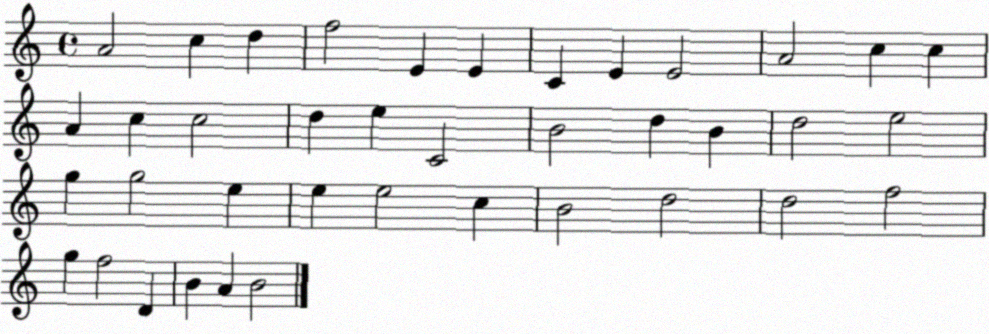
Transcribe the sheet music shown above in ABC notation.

X:1
T:
M:C
L:1/8
K:C
A4 c2 d2 | f4 E2 E2 | C2 E2 E4 | A4 c2 c2 |
A2 c2 c4 | d2 e2 C4 | B4 d2 B2 | d4 e4 |
g2 g4 e2 | e2 e4 c2 | B4 d4 | d4 f4 |
g2 f4 D2 | B2 A2 B4 |]